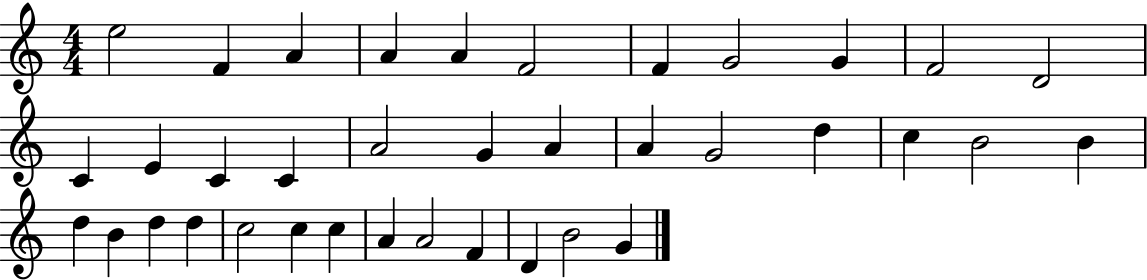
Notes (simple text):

E5/h F4/q A4/q A4/q A4/q F4/h F4/q G4/h G4/q F4/h D4/h C4/q E4/q C4/q C4/q A4/h G4/q A4/q A4/q G4/h D5/q C5/q B4/h B4/q D5/q B4/q D5/q D5/q C5/h C5/q C5/q A4/q A4/h F4/q D4/q B4/h G4/q